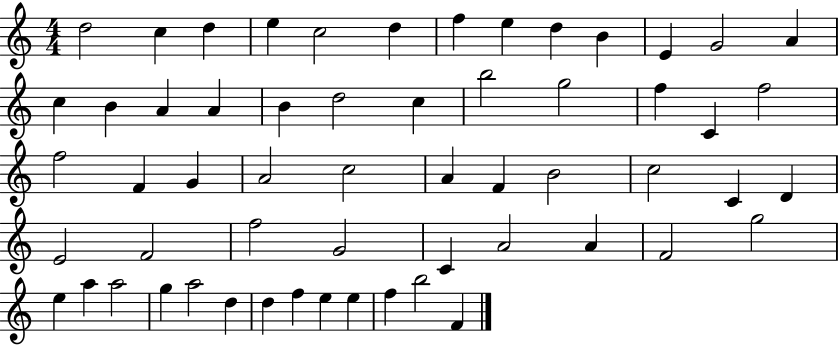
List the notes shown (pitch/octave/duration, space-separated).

D5/h C5/q D5/q E5/q C5/h D5/q F5/q E5/q D5/q B4/q E4/q G4/h A4/q C5/q B4/q A4/q A4/q B4/q D5/h C5/q B5/h G5/h F5/q C4/q F5/h F5/h F4/q G4/q A4/h C5/h A4/q F4/q B4/h C5/h C4/q D4/q E4/h F4/h F5/h G4/h C4/q A4/h A4/q F4/h G5/h E5/q A5/q A5/h G5/q A5/h D5/q D5/q F5/q E5/q E5/q F5/q B5/h F4/q